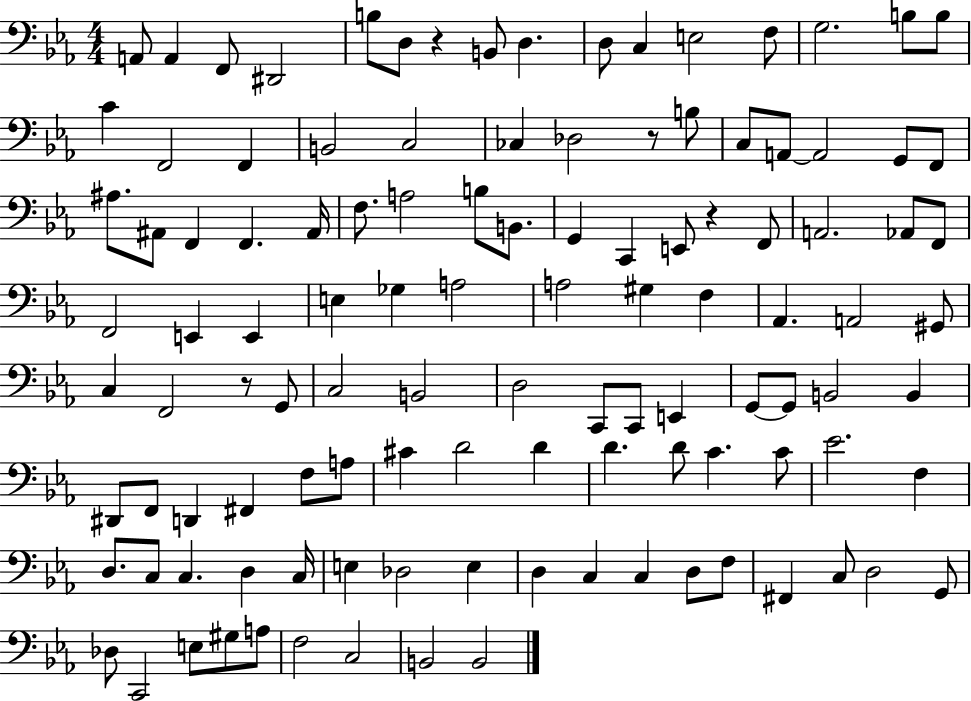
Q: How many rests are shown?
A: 4